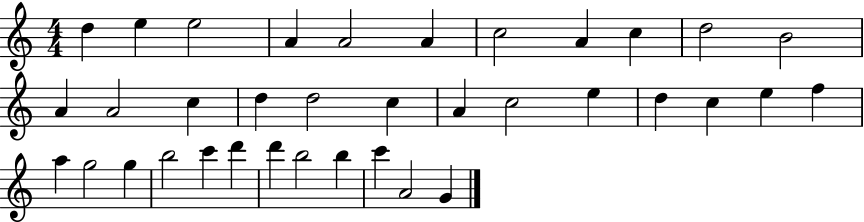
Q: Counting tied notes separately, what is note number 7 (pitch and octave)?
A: C5